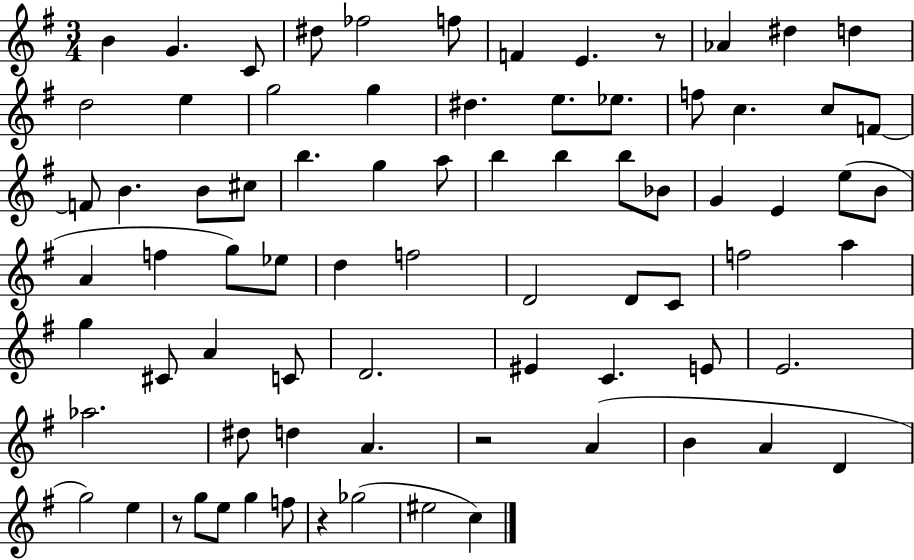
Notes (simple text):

B4/q G4/q. C4/e D#5/e Fb5/h F5/e F4/q E4/q. R/e Ab4/q D#5/q D5/q D5/h E5/q G5/h G5/q D#5/q. E5/e. Eb5/e. F5/e C5/q. C5/e F4/e F4/e B4/q. B4/e C#5/e B5/q. G5/q A5/e B5/q B5/q B5/e Bb4/e G4/q E4/q E5/e B4/e A4/q F5/q G5/e Eb5/e D5/q F5/h D4/h D4/e C4/e F5/h A5/q G5/q C#4/e A4/q C4/e D4/h. E#4/q C4/q. E4/e E4/h. Ab5/h. D#5/e D5/q A4/q. R/h A4/q B4/q A4/q D4/q G5/h E5/q R/e G5/e E5/e G5/q F5/e R/q Gb5/h E#5/h C5/q